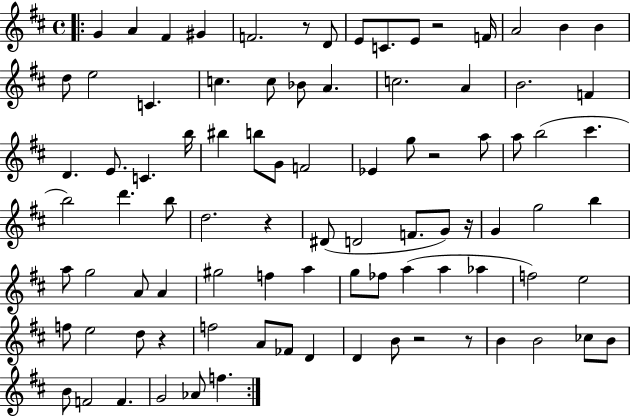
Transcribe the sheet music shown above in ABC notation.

X:1
T:
M:C
L:1/8
K:D
|: G2 A2 F2 ^G2 | =F6 z D | E =C3/2 E z4 =F/2 | A4 B2 B2 |
d e4 =C3 | =c3 =c _B A3 | =c6 A2 | B6 =F2 |
D3 E3/2 =C3 b/2 | ^b2 =b G =F4 | _E2 g z4 a | a (b4 c'3 |
b4) d'3 b | d6 z2 | (^D =D4 =F3/2 G) z/2 | G2 g4 b2 |
a g4 A A2 | ^g4 =f2 a2 | g _f (a2 a2 _a2 | =f4) e4 |
=f e4 d z2 | =f4 A _F D2 | D2 B z4 z | B2 B4 _c B |
B =F4 =F3 | G4 _A =f3 :|